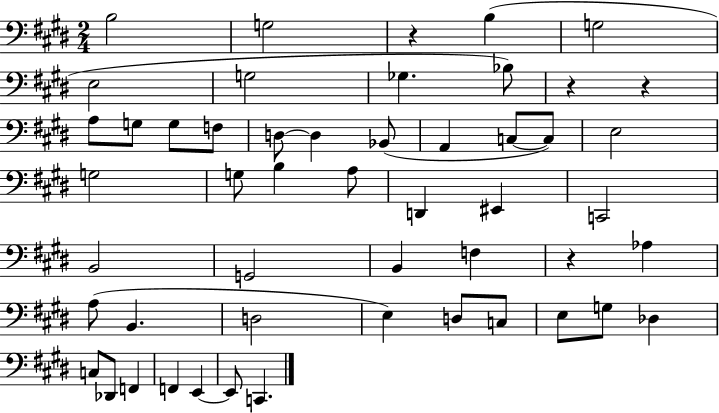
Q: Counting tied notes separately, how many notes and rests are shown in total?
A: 51